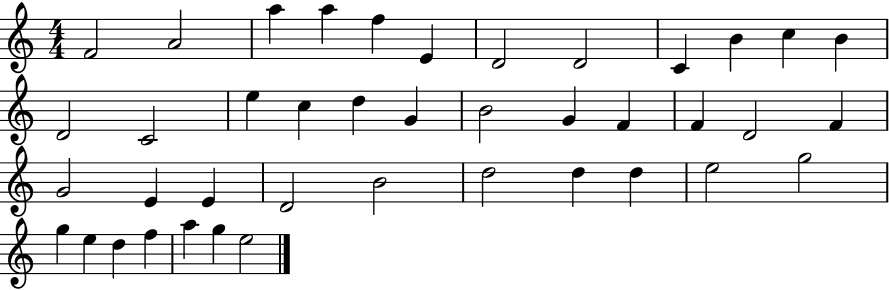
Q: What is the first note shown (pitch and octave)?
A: F4